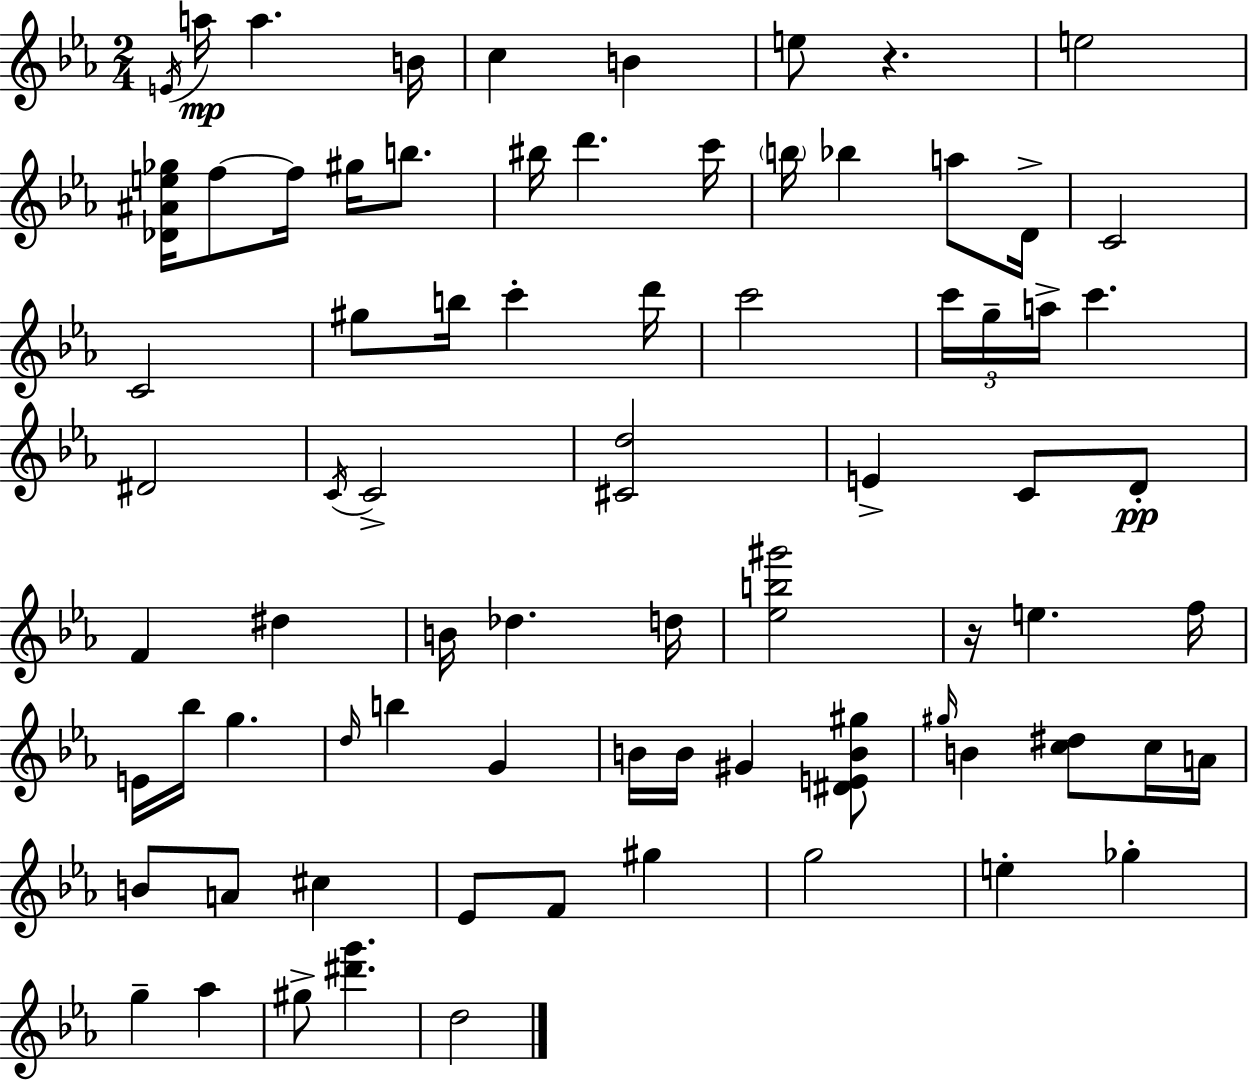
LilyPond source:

{
  \clef treble
  \numericTimeSignature
  \time 2/4
  \key ees \major
  \acciaccatura { e'16 }\mp a''16 a''4. b'16 | c''4 b'4 | e''8 r4. | e''2 | \break <des' ais' e'' ges''>16 f''8~ f''16 gis''16 b''8. | bis''16 d'''4. c'''16 | \parenthesize b''16 bes''4 a''8 d'16-> | c'2 | \break c'2 | gis''8 b''16 c'''4-. d'''16 | c'''2 | \tuplet 3/2 { c'''16 g''16-- a''16-> } c'''4. | \break dis'2 | \acciaccatura { c'16 } c'2-> | <cis' d''>2 | e'4-> c'8 d'8-.\pp | \break f'4 dis''4 | b'16 des''4. d''16 | <ees'' b'' gis'''>2 | r16 e''4. f''16 | \break e'16 bes''16 g''4. | \grace { d''16 } b''4 g'4 | b'16 b'16 gis'4 <dis' e' b' gis''>8 | \grace { gis''16 } b'4 <c'' dis''>8 c''16 a'16 | \break b'8 a'8 cis''4 | ees'8 f'8 gis''4 | g''2 | e''4-. ges''4-. | \break g''4-- aes''4 | gis''8-> <dis''' g'''>4. | d''2 | \bar "|."
}